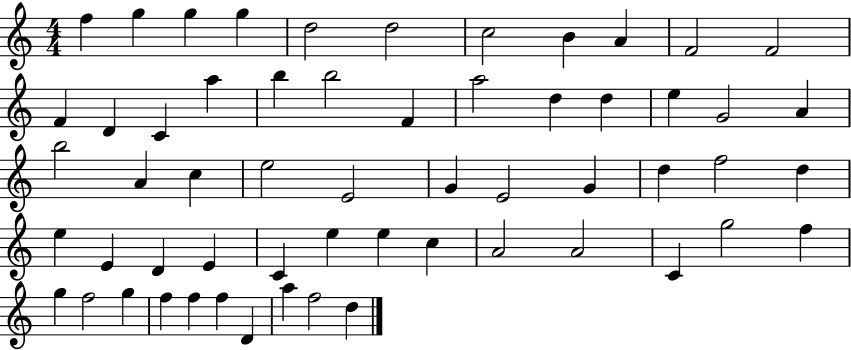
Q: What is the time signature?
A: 4/4